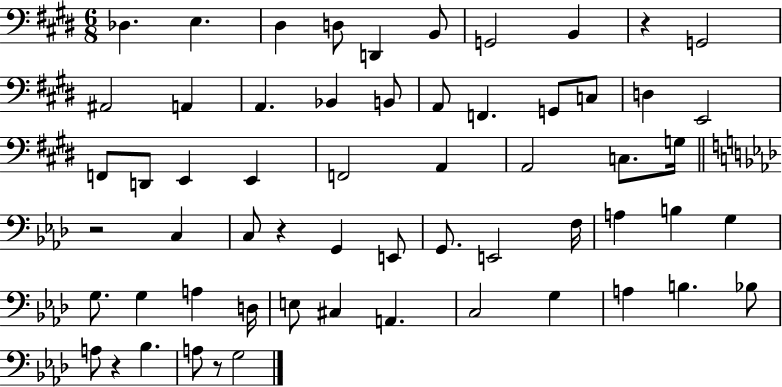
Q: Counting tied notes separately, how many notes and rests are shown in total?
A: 60